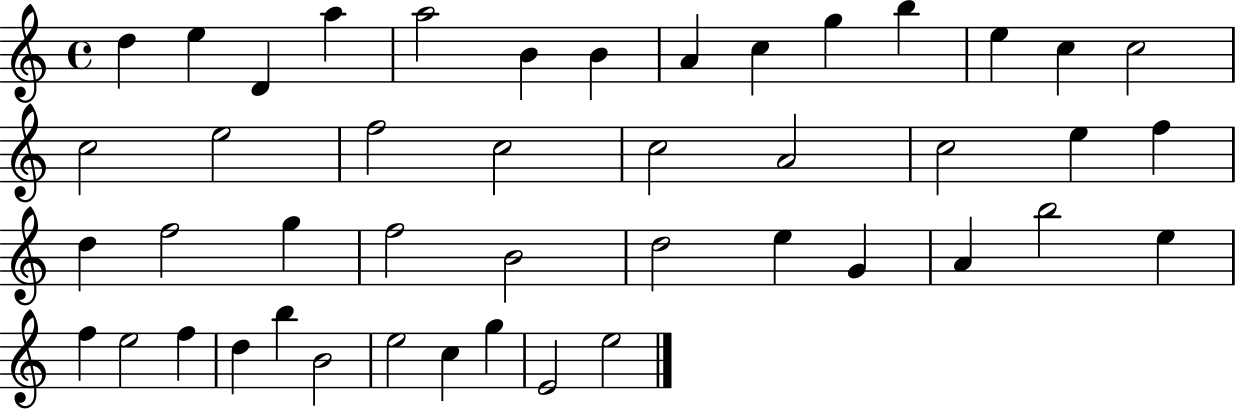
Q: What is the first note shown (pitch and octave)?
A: D5